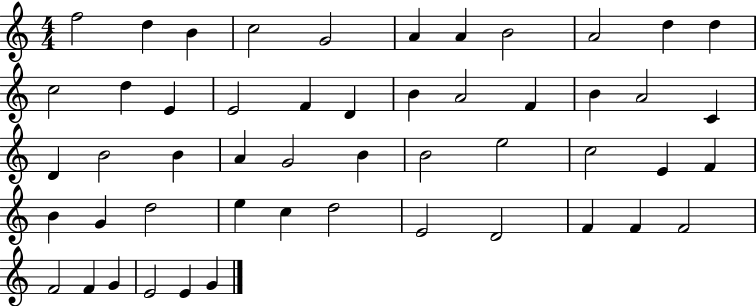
F5/h D5/q B4/q C5/h G4/h A4/q A4/q B4/h A4/h D5/q D5/q C5/h D5/q E4/q E4/h F4/q D4/q B4/q A4/h F4/q B4/q A4/h C4/q D4/q B4/h B4/q A4/q G4/h B4/q B4/h E5/h C5/h E4/q F4/q B4/q G4/q D5/h E5/q C5/q D5/h E4/h D4/h F4/q F4/q F4/h F4/h F4/q G4/q E4/h E4/q G4/q